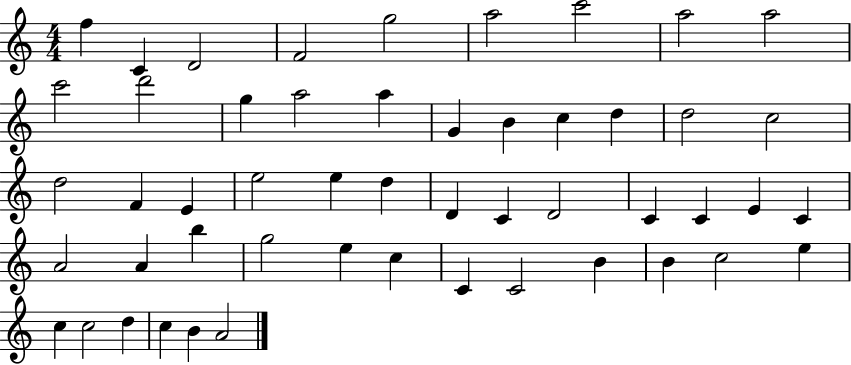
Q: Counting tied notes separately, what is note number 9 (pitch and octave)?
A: A5